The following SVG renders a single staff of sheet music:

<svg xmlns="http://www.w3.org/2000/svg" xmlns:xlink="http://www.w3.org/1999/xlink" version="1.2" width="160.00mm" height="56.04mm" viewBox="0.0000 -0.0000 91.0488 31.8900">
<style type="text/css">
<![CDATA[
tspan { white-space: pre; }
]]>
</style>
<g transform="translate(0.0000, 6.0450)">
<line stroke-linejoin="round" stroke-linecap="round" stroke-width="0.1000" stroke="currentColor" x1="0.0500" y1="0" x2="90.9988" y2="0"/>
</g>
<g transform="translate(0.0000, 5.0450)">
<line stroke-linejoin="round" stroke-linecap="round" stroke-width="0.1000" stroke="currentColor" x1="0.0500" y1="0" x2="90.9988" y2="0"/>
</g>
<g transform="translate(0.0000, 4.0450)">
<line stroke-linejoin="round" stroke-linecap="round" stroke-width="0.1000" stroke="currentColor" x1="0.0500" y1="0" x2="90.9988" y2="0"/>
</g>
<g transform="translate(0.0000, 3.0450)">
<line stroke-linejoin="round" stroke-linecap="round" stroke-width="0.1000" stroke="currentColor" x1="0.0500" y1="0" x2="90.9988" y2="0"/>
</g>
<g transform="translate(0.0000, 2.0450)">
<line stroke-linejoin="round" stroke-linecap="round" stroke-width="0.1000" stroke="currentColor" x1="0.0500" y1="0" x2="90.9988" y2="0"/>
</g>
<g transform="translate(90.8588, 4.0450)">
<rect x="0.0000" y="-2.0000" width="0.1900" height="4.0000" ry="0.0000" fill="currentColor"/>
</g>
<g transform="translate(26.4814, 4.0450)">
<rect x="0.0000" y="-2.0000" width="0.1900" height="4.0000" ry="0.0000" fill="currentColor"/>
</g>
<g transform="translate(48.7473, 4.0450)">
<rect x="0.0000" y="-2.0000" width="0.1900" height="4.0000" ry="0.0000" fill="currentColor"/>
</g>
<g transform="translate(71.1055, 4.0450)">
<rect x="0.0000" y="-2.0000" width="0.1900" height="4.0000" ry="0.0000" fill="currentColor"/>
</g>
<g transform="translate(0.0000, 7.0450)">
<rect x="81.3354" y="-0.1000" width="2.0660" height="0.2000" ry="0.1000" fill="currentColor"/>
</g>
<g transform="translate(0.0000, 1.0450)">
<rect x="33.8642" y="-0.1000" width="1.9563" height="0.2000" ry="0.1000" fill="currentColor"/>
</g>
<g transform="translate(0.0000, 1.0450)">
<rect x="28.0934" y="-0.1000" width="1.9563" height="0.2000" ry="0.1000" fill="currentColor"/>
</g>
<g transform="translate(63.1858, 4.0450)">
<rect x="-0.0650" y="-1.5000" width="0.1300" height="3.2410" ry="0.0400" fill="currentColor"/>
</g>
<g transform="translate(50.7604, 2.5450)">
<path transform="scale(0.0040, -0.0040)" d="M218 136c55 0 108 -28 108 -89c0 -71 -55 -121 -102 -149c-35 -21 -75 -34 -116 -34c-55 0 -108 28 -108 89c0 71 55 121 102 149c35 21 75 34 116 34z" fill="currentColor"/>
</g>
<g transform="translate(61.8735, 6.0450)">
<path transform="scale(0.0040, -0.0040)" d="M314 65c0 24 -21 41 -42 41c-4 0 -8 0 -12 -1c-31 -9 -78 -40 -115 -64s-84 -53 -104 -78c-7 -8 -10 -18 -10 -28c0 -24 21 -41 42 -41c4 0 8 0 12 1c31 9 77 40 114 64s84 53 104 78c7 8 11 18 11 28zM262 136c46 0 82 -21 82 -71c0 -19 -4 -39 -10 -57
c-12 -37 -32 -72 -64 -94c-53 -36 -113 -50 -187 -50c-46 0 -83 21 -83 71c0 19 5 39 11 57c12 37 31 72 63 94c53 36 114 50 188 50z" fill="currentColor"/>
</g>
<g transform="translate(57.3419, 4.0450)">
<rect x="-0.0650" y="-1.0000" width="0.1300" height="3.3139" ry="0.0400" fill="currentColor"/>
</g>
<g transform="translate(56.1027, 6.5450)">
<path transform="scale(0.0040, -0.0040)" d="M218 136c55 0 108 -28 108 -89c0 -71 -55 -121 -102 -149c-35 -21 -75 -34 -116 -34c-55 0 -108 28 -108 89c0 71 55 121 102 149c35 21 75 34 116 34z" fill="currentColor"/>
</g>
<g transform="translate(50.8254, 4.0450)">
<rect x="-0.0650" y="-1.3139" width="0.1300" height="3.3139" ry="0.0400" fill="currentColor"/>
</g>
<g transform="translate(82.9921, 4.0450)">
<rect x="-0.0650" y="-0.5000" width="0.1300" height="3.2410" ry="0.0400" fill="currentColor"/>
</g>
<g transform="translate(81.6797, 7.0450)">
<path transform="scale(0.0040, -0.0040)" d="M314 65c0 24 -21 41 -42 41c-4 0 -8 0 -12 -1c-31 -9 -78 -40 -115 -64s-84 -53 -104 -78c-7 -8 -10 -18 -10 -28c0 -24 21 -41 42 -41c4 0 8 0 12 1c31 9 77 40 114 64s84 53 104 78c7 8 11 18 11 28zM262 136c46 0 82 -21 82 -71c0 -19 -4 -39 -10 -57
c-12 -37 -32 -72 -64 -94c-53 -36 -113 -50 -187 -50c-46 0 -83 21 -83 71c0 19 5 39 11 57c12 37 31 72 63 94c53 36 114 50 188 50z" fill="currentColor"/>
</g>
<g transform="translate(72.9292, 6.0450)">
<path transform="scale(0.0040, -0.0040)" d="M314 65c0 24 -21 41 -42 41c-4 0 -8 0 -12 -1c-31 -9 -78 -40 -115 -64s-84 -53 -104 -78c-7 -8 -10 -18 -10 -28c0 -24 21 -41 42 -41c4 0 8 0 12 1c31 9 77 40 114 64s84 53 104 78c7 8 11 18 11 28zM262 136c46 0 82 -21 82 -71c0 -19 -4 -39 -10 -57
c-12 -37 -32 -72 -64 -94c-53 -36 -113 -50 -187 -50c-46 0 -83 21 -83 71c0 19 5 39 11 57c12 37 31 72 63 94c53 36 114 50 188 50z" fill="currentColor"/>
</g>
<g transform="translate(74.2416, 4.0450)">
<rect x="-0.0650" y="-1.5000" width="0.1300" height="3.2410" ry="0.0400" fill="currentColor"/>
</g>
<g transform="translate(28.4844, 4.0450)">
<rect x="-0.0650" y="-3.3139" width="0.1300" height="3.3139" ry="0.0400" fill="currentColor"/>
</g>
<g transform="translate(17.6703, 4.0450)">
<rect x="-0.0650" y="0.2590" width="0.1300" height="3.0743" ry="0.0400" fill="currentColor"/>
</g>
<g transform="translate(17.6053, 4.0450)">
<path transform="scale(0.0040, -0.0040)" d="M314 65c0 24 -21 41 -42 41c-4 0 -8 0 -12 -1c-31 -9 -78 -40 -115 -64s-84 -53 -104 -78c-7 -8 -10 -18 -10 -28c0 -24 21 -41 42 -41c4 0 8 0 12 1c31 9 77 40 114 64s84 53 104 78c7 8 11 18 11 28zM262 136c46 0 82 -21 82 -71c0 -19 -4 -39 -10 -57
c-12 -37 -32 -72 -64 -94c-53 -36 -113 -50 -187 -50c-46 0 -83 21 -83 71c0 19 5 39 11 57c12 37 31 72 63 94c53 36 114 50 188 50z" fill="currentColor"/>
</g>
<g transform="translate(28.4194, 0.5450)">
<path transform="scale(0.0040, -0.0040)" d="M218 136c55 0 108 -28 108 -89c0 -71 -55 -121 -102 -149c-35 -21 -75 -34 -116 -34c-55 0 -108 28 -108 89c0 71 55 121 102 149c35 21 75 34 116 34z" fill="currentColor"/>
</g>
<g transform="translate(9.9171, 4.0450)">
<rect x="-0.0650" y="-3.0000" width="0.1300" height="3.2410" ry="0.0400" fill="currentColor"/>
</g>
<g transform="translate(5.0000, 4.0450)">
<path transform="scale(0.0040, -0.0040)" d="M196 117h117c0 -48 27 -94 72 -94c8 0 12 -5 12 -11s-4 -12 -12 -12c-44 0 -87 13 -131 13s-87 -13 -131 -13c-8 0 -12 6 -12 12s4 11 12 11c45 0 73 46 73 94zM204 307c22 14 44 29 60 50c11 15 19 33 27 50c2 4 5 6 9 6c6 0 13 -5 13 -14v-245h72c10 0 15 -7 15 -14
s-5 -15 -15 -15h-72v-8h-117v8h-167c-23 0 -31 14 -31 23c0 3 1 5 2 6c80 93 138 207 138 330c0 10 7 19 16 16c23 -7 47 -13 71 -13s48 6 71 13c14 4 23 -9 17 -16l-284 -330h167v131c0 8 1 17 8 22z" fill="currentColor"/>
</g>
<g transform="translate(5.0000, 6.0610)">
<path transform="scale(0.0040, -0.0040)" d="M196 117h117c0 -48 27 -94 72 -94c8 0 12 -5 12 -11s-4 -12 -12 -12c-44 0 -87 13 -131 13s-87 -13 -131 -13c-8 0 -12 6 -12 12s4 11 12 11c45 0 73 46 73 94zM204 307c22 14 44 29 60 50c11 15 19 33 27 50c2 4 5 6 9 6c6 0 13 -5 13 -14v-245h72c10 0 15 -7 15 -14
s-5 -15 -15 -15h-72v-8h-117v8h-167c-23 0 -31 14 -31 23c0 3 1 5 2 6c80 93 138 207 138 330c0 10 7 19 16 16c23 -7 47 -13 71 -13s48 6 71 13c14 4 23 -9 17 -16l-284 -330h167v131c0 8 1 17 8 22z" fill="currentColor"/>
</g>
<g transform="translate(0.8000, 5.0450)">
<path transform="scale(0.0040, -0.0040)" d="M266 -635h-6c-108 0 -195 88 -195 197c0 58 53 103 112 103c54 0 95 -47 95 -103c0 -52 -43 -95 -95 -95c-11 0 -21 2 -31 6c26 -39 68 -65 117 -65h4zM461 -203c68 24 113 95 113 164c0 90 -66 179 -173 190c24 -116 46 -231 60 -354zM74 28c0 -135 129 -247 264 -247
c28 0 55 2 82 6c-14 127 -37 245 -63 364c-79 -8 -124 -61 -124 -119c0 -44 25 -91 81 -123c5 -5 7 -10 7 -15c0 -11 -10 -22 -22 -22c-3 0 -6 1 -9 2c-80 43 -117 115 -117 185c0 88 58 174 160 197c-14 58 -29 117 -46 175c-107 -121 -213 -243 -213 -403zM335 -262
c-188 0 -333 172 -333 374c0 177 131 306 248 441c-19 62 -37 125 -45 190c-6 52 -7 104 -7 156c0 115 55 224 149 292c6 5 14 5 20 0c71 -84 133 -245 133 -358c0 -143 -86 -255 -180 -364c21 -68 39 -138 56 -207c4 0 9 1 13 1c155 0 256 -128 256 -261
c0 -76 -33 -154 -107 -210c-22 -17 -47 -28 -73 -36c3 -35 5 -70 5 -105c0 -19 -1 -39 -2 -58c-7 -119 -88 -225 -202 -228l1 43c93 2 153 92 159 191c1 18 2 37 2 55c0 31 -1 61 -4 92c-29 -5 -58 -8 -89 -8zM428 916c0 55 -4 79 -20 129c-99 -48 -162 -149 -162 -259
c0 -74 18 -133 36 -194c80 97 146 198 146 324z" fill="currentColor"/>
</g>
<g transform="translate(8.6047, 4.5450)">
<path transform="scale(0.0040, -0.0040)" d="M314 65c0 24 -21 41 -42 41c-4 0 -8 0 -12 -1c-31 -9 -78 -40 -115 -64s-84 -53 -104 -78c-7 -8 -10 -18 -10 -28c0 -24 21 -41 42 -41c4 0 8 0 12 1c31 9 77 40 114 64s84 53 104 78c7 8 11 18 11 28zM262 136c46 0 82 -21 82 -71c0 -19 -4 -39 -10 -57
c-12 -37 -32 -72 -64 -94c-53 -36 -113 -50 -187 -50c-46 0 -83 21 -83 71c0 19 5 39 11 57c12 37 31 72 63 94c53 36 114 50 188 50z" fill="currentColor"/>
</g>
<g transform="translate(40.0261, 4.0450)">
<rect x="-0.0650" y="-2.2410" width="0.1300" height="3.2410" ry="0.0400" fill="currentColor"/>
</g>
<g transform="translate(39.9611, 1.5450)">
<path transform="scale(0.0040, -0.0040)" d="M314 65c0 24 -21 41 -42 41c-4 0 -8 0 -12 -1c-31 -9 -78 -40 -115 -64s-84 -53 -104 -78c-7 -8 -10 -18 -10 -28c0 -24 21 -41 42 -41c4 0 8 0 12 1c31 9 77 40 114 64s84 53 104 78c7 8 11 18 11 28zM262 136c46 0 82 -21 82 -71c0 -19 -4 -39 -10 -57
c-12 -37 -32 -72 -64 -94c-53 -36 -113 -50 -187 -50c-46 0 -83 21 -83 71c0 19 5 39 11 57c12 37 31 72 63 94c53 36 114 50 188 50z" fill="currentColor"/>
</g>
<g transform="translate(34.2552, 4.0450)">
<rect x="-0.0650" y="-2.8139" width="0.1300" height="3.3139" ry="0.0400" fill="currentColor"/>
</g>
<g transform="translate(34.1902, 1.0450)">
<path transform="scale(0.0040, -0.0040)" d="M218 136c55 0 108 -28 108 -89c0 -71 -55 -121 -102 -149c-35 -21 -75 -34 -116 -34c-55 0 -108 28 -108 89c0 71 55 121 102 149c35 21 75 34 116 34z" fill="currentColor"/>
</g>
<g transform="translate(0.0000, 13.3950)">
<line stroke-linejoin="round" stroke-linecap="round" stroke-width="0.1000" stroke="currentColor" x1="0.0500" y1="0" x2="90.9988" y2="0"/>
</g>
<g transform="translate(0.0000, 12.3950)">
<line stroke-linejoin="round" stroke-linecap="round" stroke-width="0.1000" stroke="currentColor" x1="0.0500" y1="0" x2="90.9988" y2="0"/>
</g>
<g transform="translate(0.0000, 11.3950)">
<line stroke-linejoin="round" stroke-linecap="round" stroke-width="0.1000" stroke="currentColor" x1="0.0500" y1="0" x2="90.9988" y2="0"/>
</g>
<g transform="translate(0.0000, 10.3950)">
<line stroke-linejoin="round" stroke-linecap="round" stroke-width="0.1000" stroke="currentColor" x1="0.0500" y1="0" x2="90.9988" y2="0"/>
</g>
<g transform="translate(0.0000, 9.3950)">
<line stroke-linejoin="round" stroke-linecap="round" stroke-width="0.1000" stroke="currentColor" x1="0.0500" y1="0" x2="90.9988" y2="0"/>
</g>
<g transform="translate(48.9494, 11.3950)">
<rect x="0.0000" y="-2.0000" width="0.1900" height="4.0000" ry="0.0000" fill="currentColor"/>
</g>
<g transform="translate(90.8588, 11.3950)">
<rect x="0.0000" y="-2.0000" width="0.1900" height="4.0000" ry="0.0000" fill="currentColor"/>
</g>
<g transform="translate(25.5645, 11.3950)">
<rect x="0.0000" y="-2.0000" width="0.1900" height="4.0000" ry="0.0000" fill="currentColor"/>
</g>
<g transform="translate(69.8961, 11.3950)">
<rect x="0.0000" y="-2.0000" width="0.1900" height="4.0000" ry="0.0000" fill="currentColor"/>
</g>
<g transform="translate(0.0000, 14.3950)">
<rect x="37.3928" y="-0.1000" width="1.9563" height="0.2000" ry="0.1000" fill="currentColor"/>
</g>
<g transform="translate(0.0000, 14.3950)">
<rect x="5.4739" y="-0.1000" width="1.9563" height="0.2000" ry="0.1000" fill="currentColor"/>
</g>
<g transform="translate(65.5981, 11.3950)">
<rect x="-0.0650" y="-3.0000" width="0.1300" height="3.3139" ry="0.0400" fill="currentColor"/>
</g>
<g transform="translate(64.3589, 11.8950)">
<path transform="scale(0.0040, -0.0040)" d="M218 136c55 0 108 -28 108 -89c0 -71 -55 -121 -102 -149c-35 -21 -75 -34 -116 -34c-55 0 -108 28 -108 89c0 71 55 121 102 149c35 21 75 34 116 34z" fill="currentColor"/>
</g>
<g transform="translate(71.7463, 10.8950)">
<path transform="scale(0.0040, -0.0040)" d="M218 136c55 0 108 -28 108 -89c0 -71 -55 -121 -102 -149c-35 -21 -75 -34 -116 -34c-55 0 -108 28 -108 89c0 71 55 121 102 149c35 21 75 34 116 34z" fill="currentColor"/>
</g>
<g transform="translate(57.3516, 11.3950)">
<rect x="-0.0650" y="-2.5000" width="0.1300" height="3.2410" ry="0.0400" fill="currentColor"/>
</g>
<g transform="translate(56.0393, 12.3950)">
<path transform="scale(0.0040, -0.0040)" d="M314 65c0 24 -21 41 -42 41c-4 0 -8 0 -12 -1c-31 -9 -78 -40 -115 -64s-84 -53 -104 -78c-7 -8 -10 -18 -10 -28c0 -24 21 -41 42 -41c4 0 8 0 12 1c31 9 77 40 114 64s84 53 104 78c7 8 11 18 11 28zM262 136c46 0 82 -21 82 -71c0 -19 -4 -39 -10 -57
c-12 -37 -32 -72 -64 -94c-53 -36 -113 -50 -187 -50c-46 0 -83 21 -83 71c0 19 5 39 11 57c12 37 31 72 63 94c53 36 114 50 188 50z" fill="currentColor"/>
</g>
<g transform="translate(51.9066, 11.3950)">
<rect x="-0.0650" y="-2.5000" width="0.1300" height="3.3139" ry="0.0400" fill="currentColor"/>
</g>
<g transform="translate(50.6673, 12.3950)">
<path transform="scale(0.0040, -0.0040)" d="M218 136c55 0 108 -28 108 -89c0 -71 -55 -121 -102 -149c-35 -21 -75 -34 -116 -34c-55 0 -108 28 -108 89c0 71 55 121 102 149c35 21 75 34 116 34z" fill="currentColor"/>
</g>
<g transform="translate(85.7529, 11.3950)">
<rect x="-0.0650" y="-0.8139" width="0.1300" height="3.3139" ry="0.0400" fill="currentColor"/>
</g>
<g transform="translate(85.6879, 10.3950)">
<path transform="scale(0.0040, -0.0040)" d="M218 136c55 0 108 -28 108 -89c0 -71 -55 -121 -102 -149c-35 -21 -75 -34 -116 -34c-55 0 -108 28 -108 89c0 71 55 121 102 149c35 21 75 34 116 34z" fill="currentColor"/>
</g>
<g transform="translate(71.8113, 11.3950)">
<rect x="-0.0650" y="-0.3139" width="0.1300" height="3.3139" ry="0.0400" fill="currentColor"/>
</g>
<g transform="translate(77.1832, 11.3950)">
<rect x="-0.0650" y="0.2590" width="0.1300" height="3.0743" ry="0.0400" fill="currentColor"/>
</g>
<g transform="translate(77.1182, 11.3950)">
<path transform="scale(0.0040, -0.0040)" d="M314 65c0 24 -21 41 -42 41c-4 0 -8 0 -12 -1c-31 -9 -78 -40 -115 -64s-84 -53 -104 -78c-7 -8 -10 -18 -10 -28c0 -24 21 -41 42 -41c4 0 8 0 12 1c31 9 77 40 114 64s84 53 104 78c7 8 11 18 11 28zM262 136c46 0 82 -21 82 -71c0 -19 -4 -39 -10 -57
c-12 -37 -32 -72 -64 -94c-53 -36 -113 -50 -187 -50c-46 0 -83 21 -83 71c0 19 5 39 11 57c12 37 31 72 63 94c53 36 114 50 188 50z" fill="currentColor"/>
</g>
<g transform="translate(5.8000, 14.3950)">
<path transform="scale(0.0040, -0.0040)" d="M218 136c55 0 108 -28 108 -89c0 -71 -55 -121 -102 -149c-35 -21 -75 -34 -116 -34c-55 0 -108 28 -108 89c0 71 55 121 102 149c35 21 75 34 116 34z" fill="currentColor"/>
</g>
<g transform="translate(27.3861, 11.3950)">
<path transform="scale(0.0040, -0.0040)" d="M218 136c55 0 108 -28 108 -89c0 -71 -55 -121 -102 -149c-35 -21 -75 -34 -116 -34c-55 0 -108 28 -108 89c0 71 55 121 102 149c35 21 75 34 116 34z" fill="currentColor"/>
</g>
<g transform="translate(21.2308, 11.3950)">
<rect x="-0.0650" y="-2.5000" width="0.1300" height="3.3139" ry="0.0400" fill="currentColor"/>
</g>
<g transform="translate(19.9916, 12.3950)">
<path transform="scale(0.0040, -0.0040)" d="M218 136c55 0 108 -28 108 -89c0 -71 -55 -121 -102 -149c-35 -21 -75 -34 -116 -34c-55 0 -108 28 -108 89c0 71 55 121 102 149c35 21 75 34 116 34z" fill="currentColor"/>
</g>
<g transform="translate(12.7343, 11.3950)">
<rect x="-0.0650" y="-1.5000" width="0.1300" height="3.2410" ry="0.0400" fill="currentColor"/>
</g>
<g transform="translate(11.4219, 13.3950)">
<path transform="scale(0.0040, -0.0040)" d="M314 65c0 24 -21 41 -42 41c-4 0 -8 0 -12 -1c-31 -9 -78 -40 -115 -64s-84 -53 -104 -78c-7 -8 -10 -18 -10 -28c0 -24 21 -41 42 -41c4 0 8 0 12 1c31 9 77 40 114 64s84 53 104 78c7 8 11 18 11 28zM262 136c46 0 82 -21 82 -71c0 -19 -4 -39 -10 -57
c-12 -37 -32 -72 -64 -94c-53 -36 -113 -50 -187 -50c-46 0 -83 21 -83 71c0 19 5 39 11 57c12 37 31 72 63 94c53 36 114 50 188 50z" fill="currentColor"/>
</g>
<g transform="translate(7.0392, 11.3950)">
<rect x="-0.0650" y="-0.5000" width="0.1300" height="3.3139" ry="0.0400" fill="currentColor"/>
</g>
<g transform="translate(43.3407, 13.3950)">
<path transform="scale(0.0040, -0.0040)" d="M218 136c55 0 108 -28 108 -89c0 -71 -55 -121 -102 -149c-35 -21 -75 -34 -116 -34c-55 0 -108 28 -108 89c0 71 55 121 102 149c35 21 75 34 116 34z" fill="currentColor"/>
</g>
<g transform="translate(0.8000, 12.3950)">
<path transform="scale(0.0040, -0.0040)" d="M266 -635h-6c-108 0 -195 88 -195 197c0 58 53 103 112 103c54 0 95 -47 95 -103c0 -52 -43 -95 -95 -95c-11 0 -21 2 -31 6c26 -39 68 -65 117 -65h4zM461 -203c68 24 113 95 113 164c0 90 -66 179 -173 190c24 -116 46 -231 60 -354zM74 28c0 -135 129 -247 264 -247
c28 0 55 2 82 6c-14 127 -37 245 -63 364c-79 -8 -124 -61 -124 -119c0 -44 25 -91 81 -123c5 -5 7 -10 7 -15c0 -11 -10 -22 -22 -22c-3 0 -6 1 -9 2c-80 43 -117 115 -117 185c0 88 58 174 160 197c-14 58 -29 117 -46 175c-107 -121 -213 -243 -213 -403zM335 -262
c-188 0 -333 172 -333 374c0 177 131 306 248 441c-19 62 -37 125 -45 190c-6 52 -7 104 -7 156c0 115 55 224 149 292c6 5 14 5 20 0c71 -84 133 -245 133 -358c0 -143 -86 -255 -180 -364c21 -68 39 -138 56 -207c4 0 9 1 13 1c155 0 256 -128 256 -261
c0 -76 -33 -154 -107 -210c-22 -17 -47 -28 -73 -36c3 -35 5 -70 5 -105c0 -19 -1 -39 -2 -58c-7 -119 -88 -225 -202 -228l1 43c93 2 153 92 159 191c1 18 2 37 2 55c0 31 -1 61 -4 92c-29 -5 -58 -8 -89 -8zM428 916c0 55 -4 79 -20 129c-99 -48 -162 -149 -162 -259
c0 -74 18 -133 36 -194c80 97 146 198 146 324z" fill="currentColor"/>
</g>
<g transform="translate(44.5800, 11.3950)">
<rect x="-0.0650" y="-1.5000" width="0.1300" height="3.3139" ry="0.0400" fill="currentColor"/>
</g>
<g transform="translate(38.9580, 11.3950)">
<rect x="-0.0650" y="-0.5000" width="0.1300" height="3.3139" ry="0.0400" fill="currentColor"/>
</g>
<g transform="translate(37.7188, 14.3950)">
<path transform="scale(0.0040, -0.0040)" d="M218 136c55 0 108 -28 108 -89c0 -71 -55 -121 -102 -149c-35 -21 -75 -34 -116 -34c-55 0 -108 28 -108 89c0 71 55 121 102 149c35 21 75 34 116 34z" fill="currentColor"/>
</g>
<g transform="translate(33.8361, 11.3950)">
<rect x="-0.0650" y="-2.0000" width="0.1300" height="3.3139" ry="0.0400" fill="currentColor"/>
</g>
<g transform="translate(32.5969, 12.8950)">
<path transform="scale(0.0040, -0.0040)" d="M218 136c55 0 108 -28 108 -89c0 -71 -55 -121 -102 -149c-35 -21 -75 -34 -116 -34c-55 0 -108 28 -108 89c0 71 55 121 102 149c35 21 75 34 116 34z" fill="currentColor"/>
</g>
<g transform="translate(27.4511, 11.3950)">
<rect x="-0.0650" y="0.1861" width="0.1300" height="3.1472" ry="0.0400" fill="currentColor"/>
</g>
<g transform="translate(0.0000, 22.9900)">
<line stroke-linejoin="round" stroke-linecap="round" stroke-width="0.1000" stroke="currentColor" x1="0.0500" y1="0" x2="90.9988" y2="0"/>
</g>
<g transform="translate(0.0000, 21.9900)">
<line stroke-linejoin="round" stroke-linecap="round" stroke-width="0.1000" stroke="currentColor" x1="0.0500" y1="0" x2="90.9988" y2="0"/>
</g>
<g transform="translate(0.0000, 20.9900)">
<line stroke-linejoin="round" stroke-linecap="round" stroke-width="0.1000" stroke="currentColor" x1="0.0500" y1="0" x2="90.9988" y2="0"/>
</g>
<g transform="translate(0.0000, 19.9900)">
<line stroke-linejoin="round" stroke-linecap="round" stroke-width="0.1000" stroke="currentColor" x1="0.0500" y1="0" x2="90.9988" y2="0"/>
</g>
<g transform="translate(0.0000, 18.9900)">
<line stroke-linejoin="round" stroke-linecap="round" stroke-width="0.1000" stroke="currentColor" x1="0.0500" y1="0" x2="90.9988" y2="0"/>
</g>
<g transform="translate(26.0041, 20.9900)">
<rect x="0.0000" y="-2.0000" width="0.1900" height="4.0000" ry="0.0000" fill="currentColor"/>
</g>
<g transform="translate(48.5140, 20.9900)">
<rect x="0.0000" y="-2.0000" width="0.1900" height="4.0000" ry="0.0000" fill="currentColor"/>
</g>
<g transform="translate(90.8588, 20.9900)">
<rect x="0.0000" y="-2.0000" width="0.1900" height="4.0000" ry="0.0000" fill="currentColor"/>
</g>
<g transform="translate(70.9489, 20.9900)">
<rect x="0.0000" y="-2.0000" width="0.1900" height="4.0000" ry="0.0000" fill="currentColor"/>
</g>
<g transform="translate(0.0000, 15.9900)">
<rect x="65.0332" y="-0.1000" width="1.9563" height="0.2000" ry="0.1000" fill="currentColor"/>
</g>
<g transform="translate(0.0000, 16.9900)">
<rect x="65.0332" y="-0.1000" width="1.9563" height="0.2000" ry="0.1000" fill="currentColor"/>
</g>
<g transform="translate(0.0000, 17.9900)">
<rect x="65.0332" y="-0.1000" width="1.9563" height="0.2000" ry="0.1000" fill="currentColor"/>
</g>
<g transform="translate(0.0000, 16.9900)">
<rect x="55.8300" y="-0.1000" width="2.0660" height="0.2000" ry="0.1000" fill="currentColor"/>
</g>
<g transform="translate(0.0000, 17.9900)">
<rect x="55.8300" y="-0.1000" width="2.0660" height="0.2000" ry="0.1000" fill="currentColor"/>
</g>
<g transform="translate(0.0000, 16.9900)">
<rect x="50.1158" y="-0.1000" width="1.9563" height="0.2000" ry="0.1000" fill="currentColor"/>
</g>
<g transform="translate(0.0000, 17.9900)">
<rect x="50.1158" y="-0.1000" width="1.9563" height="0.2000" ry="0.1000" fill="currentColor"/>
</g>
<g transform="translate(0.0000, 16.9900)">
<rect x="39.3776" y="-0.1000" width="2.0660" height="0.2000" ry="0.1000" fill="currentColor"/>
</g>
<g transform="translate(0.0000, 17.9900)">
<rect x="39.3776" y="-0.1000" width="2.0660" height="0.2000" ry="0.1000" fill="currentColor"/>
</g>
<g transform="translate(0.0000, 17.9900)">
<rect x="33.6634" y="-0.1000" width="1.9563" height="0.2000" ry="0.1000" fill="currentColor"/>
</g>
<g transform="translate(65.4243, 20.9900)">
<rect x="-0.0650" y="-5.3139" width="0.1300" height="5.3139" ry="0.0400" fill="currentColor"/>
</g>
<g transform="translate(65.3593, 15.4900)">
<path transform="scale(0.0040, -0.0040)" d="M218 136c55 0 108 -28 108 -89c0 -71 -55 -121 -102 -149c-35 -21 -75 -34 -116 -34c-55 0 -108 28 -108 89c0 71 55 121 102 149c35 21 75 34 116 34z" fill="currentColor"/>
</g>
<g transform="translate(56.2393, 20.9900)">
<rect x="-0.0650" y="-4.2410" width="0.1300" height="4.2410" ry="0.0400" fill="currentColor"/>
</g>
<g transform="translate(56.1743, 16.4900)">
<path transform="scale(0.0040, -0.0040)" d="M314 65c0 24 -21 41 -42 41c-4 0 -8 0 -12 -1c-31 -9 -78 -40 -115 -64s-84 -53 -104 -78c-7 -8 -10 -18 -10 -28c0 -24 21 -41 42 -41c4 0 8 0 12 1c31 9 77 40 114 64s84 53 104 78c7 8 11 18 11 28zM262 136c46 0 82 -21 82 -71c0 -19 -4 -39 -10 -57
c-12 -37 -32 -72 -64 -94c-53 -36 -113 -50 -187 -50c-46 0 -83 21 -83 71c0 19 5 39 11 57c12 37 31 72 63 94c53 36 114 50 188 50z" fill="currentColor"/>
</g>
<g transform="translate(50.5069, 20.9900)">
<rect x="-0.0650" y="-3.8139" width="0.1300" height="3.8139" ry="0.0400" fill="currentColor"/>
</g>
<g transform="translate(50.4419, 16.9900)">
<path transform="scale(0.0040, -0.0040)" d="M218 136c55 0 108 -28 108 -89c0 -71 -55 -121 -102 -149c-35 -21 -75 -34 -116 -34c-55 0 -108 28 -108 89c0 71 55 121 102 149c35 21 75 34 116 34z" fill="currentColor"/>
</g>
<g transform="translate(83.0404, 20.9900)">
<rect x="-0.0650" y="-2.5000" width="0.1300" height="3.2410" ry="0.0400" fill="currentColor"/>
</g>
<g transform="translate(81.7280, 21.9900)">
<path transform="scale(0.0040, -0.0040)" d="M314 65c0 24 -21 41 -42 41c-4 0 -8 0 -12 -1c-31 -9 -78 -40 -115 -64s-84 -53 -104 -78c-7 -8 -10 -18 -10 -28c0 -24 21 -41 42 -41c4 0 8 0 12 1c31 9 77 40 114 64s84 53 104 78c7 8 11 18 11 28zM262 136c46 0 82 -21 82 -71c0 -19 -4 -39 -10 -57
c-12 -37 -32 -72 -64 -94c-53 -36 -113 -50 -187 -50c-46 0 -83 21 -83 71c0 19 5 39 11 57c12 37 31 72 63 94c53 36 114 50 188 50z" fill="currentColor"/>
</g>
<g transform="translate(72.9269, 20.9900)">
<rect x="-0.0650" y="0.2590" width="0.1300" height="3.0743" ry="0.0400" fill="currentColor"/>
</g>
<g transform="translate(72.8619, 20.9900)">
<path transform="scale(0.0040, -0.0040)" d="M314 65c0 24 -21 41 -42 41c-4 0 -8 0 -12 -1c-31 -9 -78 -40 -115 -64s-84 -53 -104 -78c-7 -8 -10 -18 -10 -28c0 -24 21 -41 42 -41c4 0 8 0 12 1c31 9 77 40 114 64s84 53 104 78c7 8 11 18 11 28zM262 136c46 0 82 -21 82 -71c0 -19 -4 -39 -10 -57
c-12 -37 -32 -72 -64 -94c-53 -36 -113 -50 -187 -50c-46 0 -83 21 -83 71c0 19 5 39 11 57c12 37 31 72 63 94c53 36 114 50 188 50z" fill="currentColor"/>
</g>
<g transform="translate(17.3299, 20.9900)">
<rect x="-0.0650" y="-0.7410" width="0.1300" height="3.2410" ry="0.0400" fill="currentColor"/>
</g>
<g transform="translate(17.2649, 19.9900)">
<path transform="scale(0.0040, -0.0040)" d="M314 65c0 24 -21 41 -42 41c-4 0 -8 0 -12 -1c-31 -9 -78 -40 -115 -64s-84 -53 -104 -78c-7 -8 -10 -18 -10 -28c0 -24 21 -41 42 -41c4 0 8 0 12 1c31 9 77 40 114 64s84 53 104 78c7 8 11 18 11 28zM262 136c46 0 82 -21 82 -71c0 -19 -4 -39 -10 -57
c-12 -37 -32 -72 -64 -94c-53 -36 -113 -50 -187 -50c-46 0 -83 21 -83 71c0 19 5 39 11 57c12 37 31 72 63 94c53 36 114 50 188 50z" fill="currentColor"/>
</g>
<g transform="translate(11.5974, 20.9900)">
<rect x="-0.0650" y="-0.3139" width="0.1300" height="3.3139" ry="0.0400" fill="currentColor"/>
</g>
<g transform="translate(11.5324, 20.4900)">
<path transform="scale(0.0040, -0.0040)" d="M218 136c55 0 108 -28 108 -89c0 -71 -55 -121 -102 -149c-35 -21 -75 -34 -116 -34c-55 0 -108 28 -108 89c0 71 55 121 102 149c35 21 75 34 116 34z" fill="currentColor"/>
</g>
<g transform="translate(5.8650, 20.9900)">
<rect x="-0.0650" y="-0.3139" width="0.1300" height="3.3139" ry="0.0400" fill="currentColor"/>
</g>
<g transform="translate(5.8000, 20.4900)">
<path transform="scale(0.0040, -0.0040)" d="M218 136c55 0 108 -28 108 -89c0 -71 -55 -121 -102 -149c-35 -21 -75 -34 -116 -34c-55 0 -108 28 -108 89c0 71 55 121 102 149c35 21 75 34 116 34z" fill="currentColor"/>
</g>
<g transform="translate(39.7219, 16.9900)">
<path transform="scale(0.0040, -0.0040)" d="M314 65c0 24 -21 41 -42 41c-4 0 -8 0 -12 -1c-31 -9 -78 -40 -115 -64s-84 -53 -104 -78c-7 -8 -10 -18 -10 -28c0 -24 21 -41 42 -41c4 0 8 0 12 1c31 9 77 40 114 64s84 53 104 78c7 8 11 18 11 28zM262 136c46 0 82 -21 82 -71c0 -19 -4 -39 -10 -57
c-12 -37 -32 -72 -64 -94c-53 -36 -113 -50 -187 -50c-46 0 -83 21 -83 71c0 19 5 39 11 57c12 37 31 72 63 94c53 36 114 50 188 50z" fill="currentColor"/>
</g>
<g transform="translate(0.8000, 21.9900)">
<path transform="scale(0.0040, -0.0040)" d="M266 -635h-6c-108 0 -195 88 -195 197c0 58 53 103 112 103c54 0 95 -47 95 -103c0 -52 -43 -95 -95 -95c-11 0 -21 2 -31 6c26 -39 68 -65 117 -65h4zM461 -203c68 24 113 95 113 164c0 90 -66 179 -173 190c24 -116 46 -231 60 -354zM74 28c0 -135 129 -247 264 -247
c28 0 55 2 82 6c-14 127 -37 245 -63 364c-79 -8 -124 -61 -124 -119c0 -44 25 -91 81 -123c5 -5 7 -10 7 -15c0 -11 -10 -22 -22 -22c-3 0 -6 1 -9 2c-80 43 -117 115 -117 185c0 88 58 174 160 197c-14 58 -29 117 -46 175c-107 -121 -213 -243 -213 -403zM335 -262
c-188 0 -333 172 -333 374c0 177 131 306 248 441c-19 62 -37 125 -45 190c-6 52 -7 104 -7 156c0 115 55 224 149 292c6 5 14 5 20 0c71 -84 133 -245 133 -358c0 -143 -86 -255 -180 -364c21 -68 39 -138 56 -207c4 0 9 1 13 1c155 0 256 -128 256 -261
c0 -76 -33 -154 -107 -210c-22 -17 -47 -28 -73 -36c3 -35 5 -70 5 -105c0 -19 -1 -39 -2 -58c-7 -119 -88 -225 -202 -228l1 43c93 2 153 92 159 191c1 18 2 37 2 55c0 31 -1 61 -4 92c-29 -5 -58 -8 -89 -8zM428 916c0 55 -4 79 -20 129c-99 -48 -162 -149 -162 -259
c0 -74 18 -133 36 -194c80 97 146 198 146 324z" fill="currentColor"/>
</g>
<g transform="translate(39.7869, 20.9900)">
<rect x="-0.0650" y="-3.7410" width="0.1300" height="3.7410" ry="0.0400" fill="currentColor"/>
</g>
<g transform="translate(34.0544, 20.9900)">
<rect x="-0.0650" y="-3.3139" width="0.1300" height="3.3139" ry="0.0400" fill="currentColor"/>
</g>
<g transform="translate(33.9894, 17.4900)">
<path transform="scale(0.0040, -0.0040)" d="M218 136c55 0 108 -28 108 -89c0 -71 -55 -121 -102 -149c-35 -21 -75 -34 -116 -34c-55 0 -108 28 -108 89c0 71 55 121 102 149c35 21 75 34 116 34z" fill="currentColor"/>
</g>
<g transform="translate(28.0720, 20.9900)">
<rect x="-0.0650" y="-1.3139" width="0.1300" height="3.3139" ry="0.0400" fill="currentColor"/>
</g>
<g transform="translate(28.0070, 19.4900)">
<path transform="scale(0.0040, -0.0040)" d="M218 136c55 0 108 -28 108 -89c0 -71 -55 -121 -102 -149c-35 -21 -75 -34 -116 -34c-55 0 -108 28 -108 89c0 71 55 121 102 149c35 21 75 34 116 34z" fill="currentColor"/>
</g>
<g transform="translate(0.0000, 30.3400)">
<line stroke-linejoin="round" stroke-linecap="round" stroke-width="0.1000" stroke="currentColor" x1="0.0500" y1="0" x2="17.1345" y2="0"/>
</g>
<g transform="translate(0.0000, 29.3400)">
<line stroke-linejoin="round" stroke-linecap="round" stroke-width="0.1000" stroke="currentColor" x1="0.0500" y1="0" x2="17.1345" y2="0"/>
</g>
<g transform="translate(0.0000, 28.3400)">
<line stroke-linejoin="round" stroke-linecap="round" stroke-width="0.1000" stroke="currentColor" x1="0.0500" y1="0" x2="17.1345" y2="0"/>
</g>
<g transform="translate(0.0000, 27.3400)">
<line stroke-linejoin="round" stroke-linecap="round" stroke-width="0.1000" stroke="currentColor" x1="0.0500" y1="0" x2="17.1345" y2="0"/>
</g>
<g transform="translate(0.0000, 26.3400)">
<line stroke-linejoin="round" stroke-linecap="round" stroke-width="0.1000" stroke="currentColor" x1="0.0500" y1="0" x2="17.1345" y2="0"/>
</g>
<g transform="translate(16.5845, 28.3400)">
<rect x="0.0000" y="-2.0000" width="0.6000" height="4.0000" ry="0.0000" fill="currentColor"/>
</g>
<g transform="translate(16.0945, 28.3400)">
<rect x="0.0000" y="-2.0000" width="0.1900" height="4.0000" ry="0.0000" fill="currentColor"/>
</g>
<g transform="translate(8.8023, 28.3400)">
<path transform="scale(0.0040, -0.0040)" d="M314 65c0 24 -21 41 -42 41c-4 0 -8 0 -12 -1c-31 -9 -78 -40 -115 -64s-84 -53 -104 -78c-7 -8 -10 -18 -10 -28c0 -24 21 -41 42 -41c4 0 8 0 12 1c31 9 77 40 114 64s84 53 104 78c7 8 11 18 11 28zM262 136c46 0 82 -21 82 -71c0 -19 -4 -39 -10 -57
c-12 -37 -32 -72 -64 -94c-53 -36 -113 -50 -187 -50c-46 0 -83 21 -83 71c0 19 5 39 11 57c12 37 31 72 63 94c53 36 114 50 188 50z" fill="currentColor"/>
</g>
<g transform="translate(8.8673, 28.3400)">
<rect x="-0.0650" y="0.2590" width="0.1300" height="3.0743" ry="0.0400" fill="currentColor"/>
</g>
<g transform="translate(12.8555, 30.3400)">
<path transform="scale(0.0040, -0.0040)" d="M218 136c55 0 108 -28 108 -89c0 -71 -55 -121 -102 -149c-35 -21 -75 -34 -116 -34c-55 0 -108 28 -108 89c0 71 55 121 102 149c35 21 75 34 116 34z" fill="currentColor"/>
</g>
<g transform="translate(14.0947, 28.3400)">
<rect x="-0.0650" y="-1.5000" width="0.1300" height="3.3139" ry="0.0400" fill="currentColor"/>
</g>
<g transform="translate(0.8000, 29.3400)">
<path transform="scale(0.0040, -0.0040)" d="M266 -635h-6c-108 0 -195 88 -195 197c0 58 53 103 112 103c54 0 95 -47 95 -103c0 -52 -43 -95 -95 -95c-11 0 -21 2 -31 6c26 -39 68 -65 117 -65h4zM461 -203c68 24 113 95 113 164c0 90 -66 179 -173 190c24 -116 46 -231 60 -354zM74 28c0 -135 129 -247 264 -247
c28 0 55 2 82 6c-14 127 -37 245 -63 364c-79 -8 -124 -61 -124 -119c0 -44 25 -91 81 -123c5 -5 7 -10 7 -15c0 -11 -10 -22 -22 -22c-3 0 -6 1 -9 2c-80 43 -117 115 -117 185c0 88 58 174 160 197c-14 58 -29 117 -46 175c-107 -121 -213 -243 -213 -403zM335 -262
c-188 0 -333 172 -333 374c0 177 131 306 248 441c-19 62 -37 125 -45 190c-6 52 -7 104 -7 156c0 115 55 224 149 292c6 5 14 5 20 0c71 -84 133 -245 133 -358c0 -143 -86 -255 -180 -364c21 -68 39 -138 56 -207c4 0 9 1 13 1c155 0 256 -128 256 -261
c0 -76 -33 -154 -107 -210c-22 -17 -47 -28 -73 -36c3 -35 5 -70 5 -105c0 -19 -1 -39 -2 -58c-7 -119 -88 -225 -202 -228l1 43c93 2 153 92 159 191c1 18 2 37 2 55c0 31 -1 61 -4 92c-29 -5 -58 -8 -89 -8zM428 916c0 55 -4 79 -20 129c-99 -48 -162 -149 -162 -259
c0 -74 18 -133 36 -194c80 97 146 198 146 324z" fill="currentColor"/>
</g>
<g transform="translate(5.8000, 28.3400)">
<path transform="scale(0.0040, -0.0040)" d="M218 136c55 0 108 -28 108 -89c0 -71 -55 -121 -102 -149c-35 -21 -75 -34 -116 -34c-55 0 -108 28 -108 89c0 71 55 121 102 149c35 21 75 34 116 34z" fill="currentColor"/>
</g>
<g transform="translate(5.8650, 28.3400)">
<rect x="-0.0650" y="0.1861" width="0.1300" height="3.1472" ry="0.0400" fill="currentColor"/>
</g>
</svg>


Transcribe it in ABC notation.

X:1
T:
M:4/4
L:1/8
K:C
A4 B4 | b2 a2 g4 | e2 D2 E4 | E4 C4 |
C2 E4 G2 | B2 F2 C2 E2 | G2 G4 A2 | c2 B4 d2 |
c2 c2 d4 | e2 b2 c'4 | c'2 d'4 f'2 | B4 G4 |
B2 B4 E2 |]